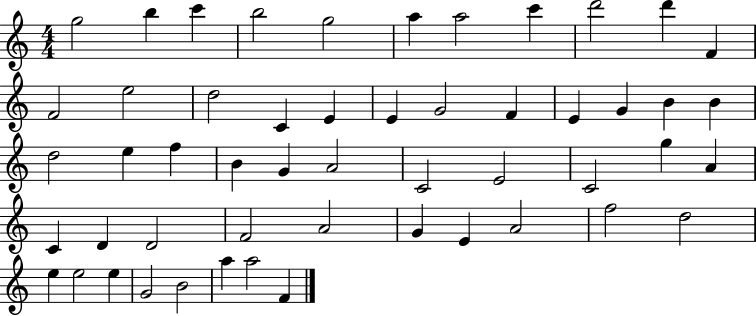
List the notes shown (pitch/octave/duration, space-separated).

G5/h B5/q C6/q B5/h G5/h A5/q A5/h C6/q D6/h D6/q F4/q F4/h E5/h D5/h C4/q E4/q E4/q G4/h F4/q E4/q G4/q B4/q B4/q D5/h E5/q F5/q B4/q G4/q A4/h C4/h E4/h C4/h G5/q A4/q C4/q D4/q D4/h F4/h A4/h G4/q E4/q A4/h F5/h D5/h E5/q E5/h E5/q G4/h B4/h A5/q A5/h F4/q